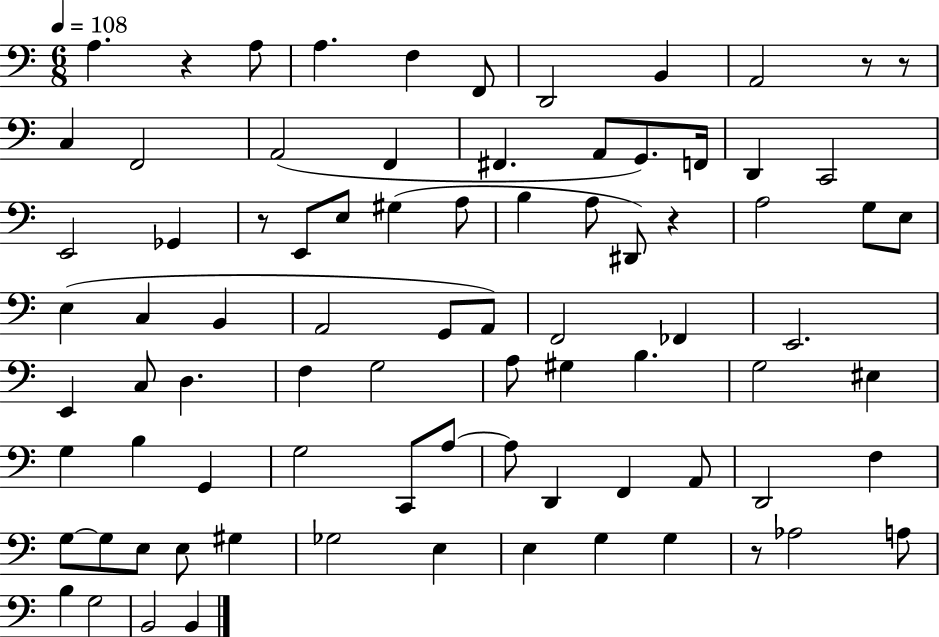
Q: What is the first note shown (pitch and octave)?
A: A3